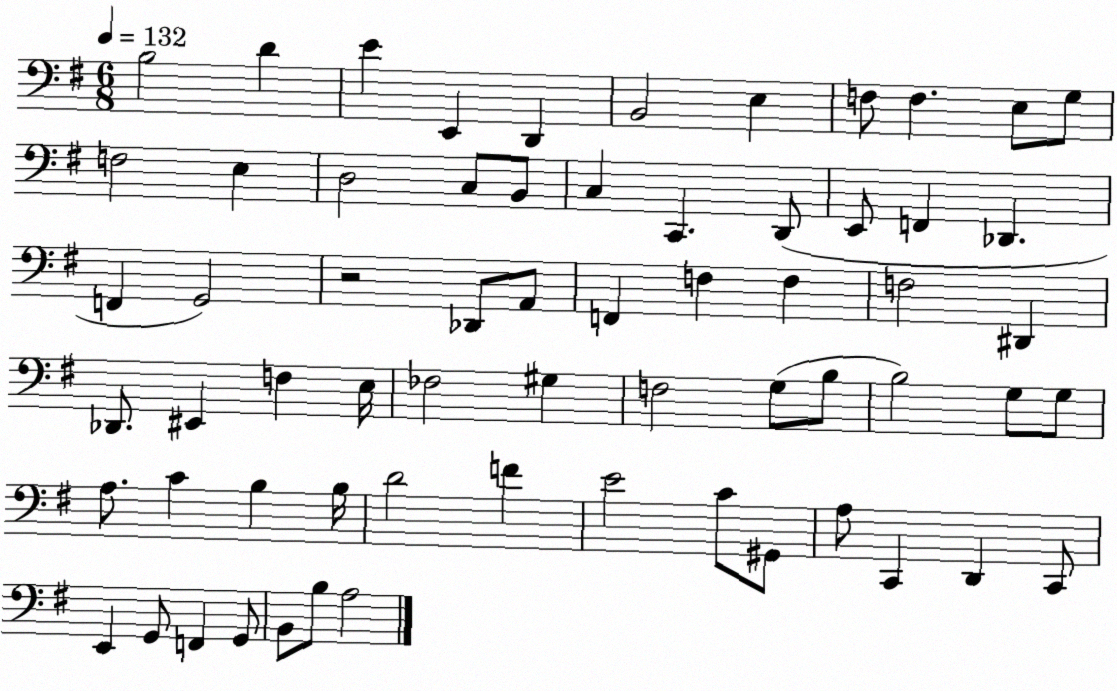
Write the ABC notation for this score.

X:1
T:
M:6/8
L:1/8
Q:1/4=132
K:G clef=bass
B,4 D2 | E2 E,,2 D,,2 | B,,4 E,2 | =F, =F,3 E, G, |
=F,4 E,2 | D,4 C, B,, | C,2 C,,3 (D,, | E,, =F,,2 _D,,3 |
=F,,2 G,,4) | z4 _D,, A,, | =F,,2 =F,2 =F,2 | =F,4 ^D,,2 |
_D,,3/2 ^E,,2 =F,2 =E,/2 | _F,4 ^G,2 | =F,4 (G, B, | B,4) G, G, |
A,3/2 C2 B,2 B,/2 | D4 =F2 | E4 C ^G,, | A, C,,2 D,,2 C,, |
E,,2 G,, =F,,2 G,, | B,, B, A,4 |]